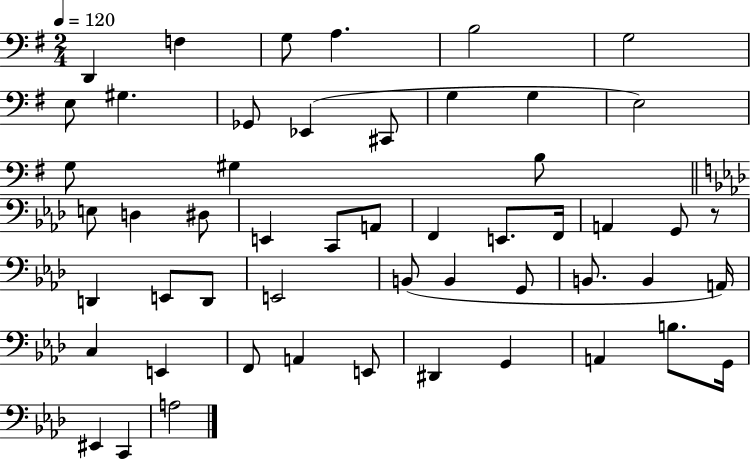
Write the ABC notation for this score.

X:1
T:
M:2/4
L:1/8
Q:1/4=120
K:G clef=bass
D,,2 =F,2 | G, A,3 | B,4 | G,4 |
E, ^G,3 | _G,, (_E,,2 ^C,, | G,2 G,2 | E,4) |
G, ^G,2 B, ||
K:Fm clef=bass
=E, =D,2 ^D, | =E,,2 C,, =A,, | F,,2 =E,,3/2 F,,/2 | =A,,2 G,, z |
=D,,2 =E,, =D,, | =E,,4 | (=B,, =B,,2 G,, | =B,,3/2 =B,,2 =A,,/2) |
C,2 =E,,2 | F,, =A,,2 =E,, | ^D,,2 G,,2 | =A,,2 =B,3/2 G,,/2 |
^E,,2 C,,2 | =A,4 |]